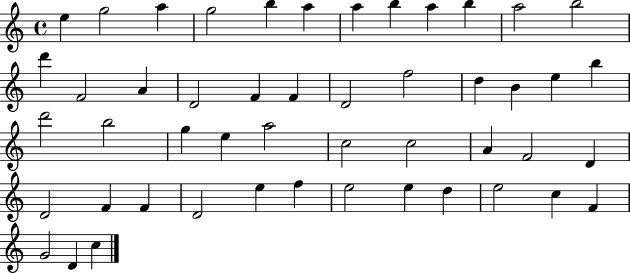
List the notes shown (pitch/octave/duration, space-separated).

E5/q G5/h A5/q G5/h B5/q A5/q A5/q B5/q A5/q B5/q A5/h B5/h D6/q F4/h A4/q D4/h F4/q F4/q D4/h F5/h D5/q B4/q E5/q B5/q D6/h B5/h G5/q E5/q A5/h C5/h C5/h A4/q F4/h D4/q D4/h F4/q F4/q D4/h E5/q F5/q E5/h E5/q D5/q E5/h C5/q F4/q G4/h D4/q C5/q